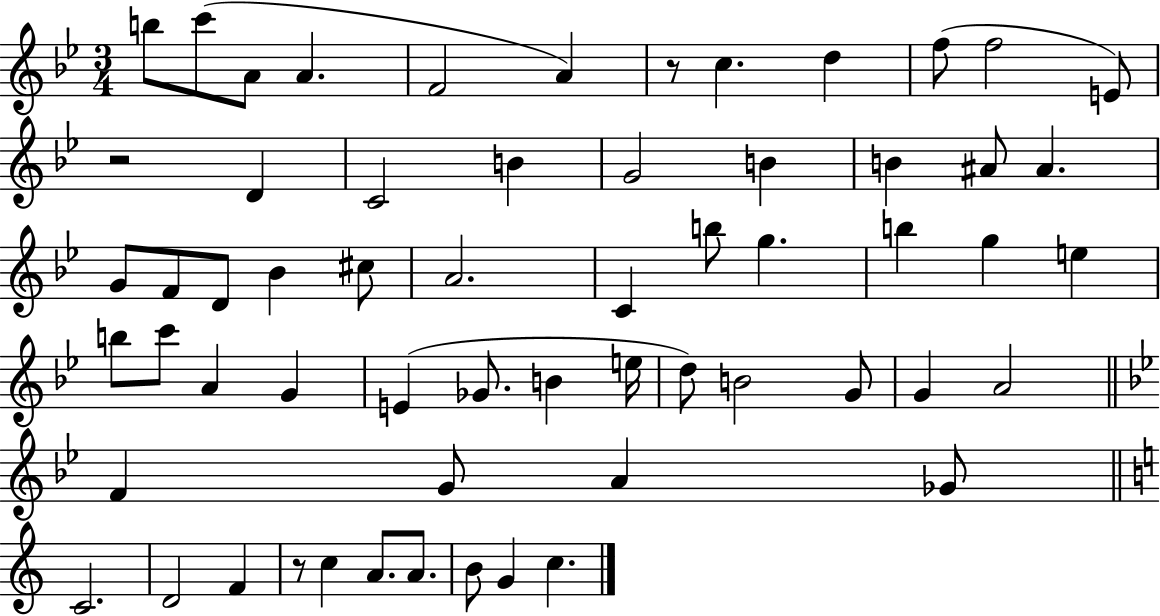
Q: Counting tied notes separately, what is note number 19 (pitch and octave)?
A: A#4